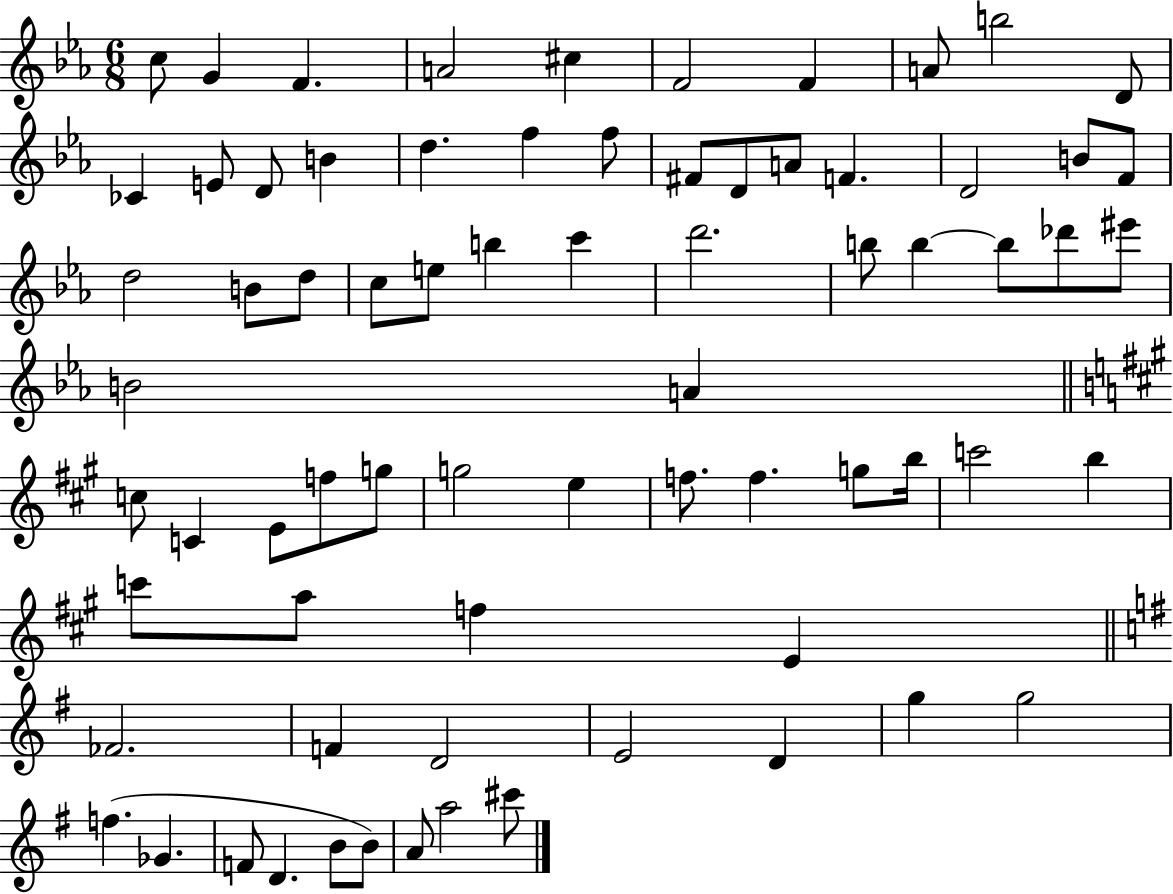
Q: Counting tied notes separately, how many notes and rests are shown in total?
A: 72